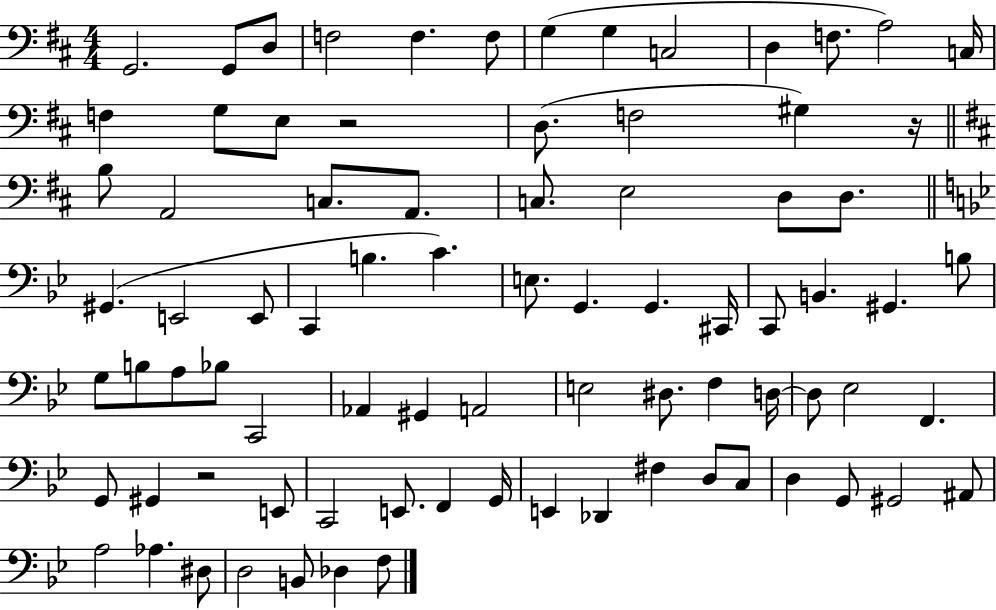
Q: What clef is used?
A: bass